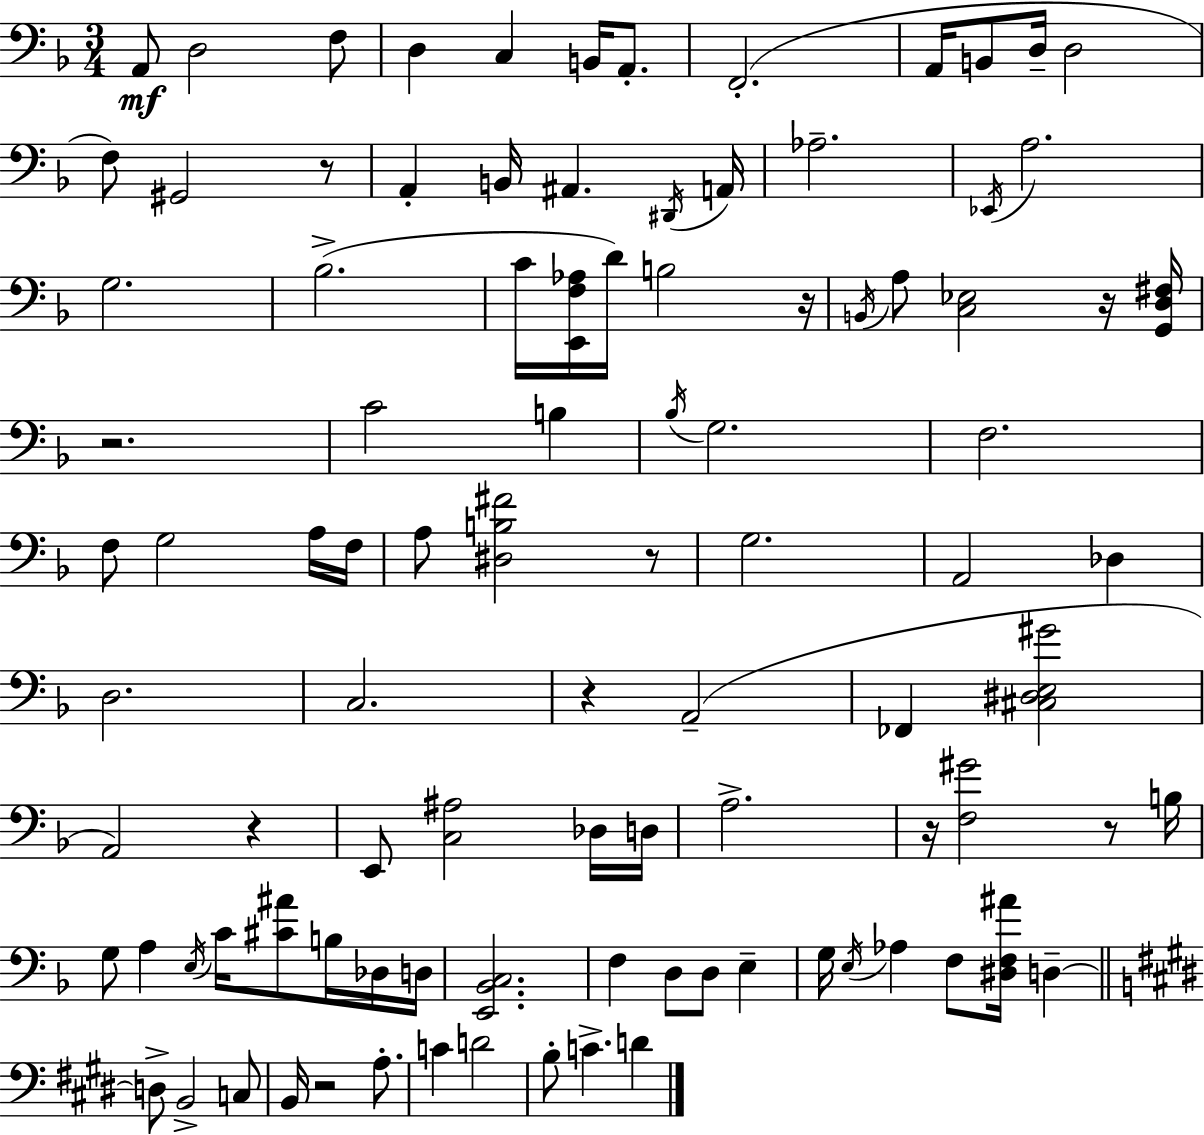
{
  \clef bass
  \numericTimeSignature
  \time 3/4
  \key d \minor
  a,8\mf d2 f8 | d4 c4 b,16 a,8.-. | f,2.-.( | a,16 b,8 d16-- d2 | \break f8) gis,2 r8 | a,4-. b,16 ais,4. \acciaccatura { dis,16 } a,16 | aes2.-- | \acciaccatura { ees,16 } a2. | \break g2. | bes2.->( | c'16 <e, f aes>16 d'16) b2 r16 | \acciaccatura { b,16 } a8 <c ees>2 r16 <g, d fis>16 | \break r2. | c'2 b4 | \acciaccatura { bes16 } g2. | f2. | \break f8 g2 a16 f16 | a8 <dis b fis'>2 r8 | g2. | a,2 des4 | \break d2. | c2. | r4 a,2--( | fes,4 <cis dis e gis'>2 | \break a,2) r4 | e,8 <c ais>2 des16 d16 | a2.-> | r16 <f gis'>2 r8 b16 | \break g8 a4 \acciaccatura { e16 } c'16 <cis' ais'>8 b16 des16 d16 | <e, bes, c>2. | f4 d8 d8 e4-- | g16 \acciaccatura { e16 } aes4 f8 <dis f ais'>16 d4--~ | \break \bar "||" \break \key e \major d8-> b,2-> c8 | b,16 r2 a8.-. | c'4 d'2 | b8-. c'4.-> d'4 | \break \bar "|."
}